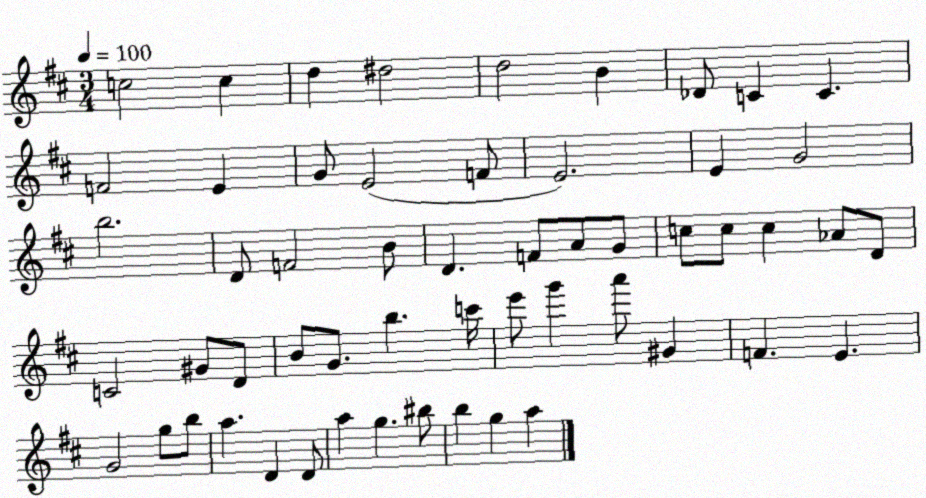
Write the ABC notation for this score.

X:1
T:
M:3/4
L:1/8
Q:1/4=100
K:D
=c4 =c2 | d2 ^d4 | d4 B2 | _D =C2 =C3 |
=F4 E2 | G (E4 =F | E6) | E2 G4 |
b6 | D =F4 B | D3 =F A G | =c =c =c2 _A D |
=C4 ^G D | B G3/2 b3 =c'/2 | e' g'2 a' ^G2 | =F3 E3 |
G4 g b | a3 D2 D | a2 g3 ^b | b2 g2 a2 |]